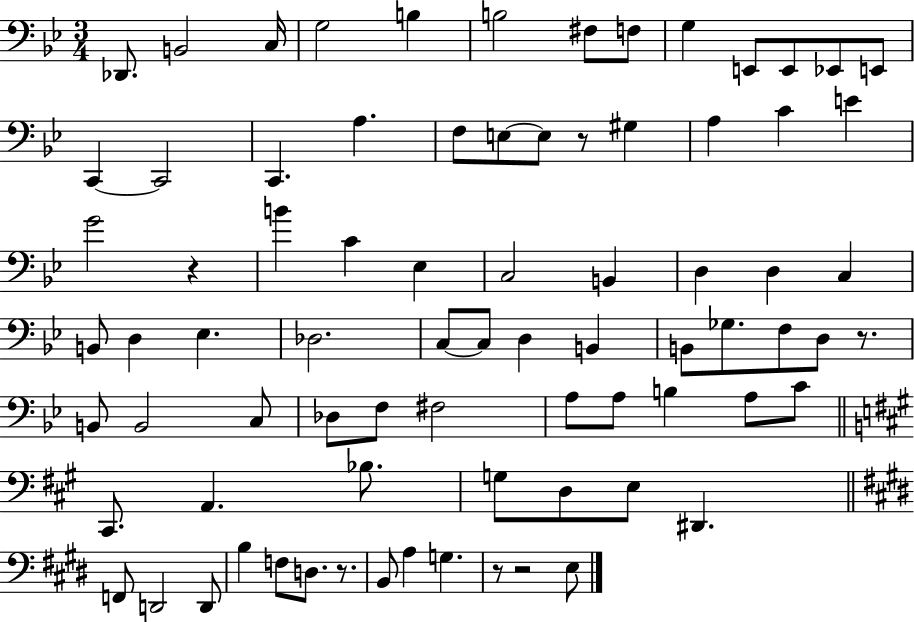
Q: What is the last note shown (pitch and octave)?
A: E3